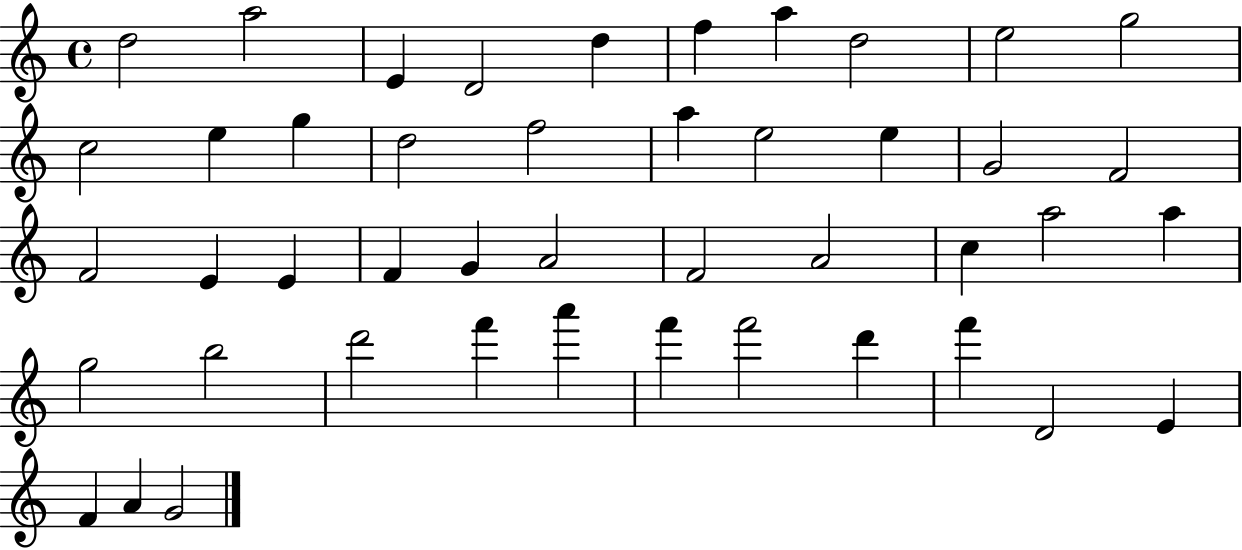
D5/h A5/h E4/q D4/h D5/q F5/q A5/q D5/h E5/h G5/h C5/h E5/q G5/q D5/h F5/h A5/q E5/h E5/q G4/h F4/h F4/h E4/q E4/q F4/q G4/q A4/h F4/h A4/h C5/q A5/h A5/q G5/h B5/h D6/h F6/q A6/q F6/q F6/h D6/q F6/q D4/h E4/q F4/q A4/q G4/h